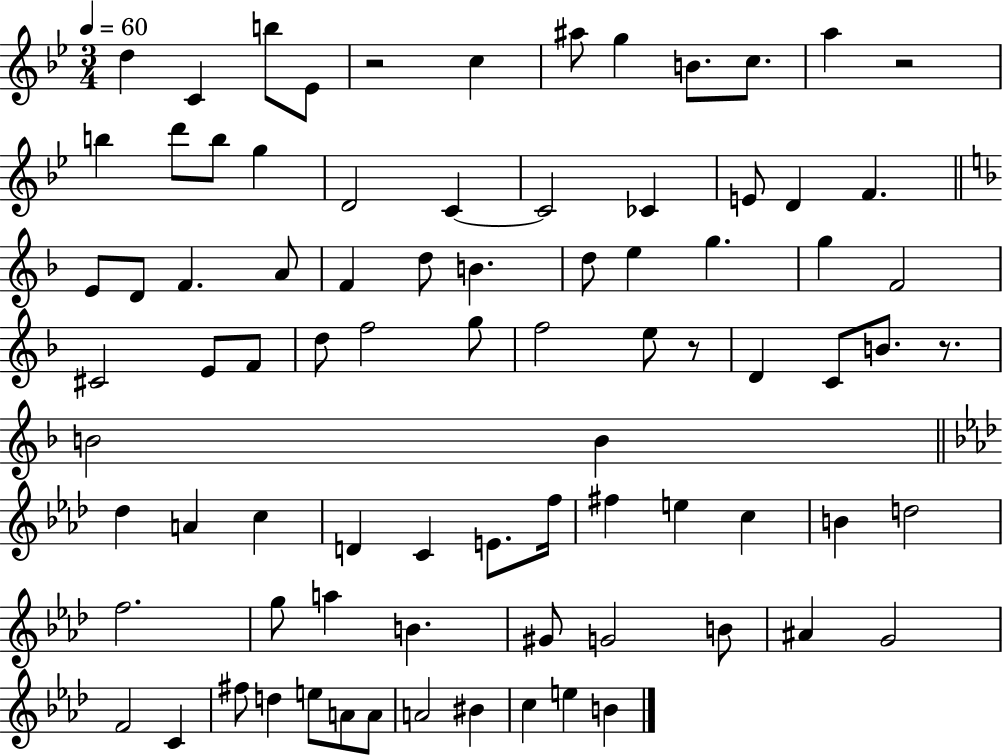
X:1
T:
M:3/4
L:1/8
Q:1/4=60
K:Bb
d2 C2 =b E | z4 c2 | ^a g2 =B3/2 c3/2 | a2 z4 |
=b2 d' =b g2 | D4 C2- | C4 _C2 | =E D2 F3 ||
K:Dm
E D F3 A | F2 d =B3 | d e2 g3 | g2 F4 |
^C4 E F | d f4 g | f4 e z | D2 C =B3/2 z3/2 |
=B4 =B2 ||
K:Fm
d2 =A2 c2 | =D2 C2 =E3/2 f/2 | ^f2 =e2 c2 | =B2 =d4 |
f6 | g =a2 =B3 | ^G =G4 =B | ^A2 G4 |
F4 C2 | ^f =d2 =e =A =A | =A4 ^B2 | c2 =e2 =B2 |]